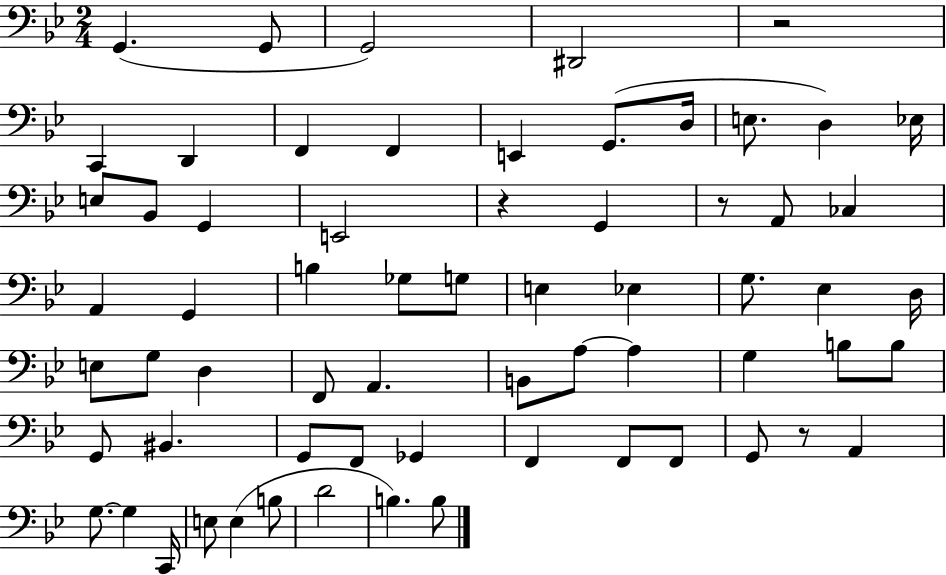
X:1
T:
M:2/4
L:1/8
K:Bb clef=bass
(G,,3 G,, | G,,4) | ^D,,4 | z4 |
C,,2 D,,2 | F,,2 F,,2 | =E,,2 (G,,3/2 D,/2 | =E,3/2 D,2) _E,/2 |
=E, B,, G,,2 | =E,,4 | z2 G,,2 | z A,, _C,2 |
A,,2 G,,2 | =B,2 _G, =G, | =E,2 _E,2 | G,3/2 E,2 D,/2 |
=E, G, D,2 | F,, A,,3 | =B,, A,- A,2 | G,2 =B, =B, |
G,, ^B,,3 | G,, F,, _G,,2 | F,,2 F,, F,, | G,, z A,,2 |
G,3/2- G,2 C,,/2 | =E, (=E,2 =B, | D4 | =B,3) =B, |]